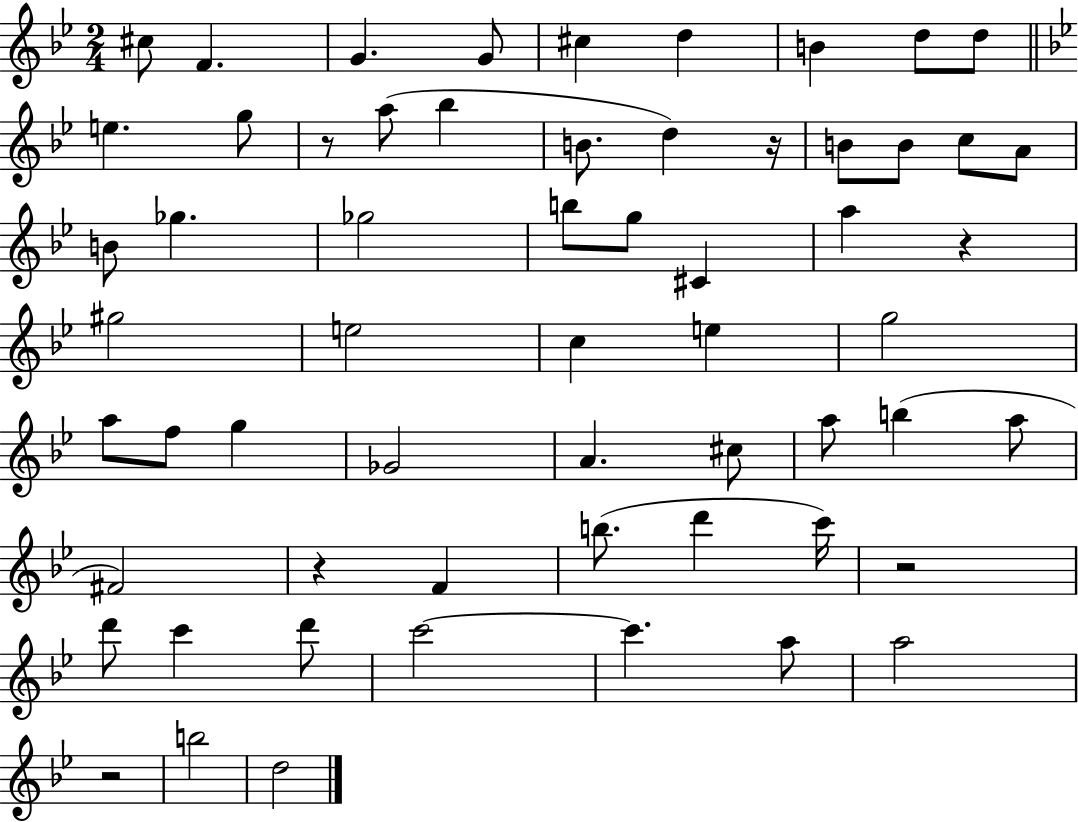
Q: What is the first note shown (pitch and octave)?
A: C#5